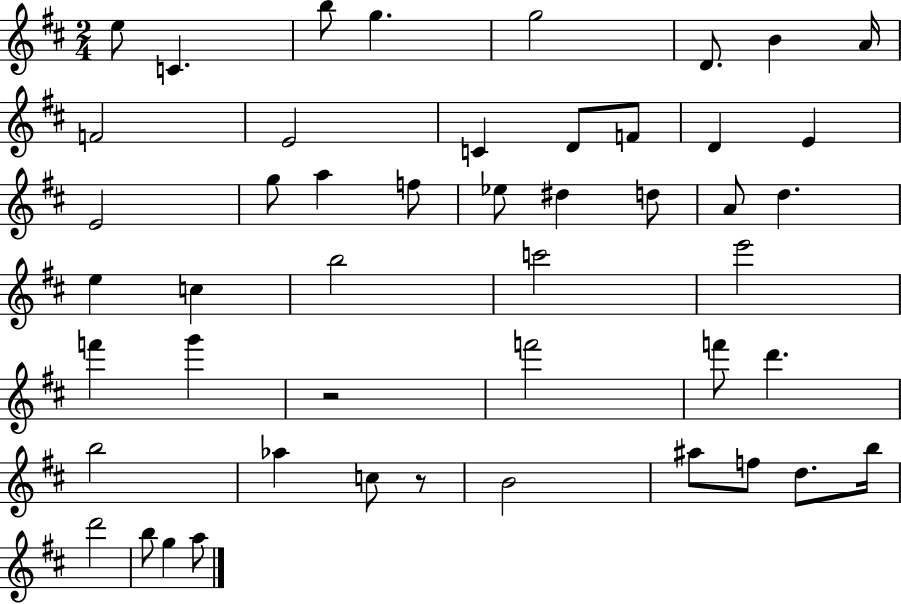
E5/e C4/q. B5/e G5/q. G5/h D4/e. B4/q A4/s F4/h E4/h C4/q D4/e F4/e D4/q E4/q E4/h G5/e A5/q F5/e Eb5/e D#5/q D5/e A4/e D5/q. E5/q C5/q B5/h C6/h E6/h F6/q G6/q R/h F6/h F6/e D6/q. B5/h Ab5/q C5/e R/e B4/h A#5/e F5/e D5/e. B5/s D6/h B5/e G5/q A5/e